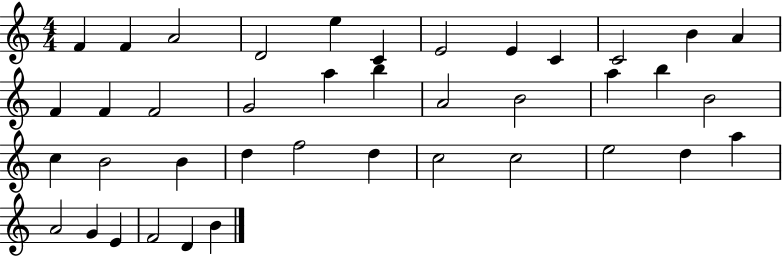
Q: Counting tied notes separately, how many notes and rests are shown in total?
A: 40